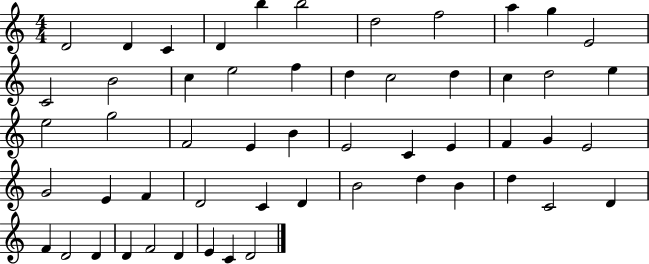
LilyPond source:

{
  \clef treble
  \numericTimeSignature
  \time 4/4
  \key c \major
  d'2 d'4 c'4 | d'4 b''4 b''2 | d''2 f''2 | a''4 g''4 e'2 | \break c'2 b'2 | c''4 e''2 f''4 | d''4 c''2 d''4 | c''4 d''2 e''4 | \break e''2 g''2 | f'2 e'4 b'4 | e'2 c'4 e'4 | f'4 g'4 e'2 | \break g'2 e'4 f'4 | d'2 c'4 d'4 | b'2 d''4 b'4 | d''4 c'2 d'4 | \break f'4 d'2 d'4 | d'4 f'2 d'4 | e'4 c'4 d'2 | \bar "|."
}